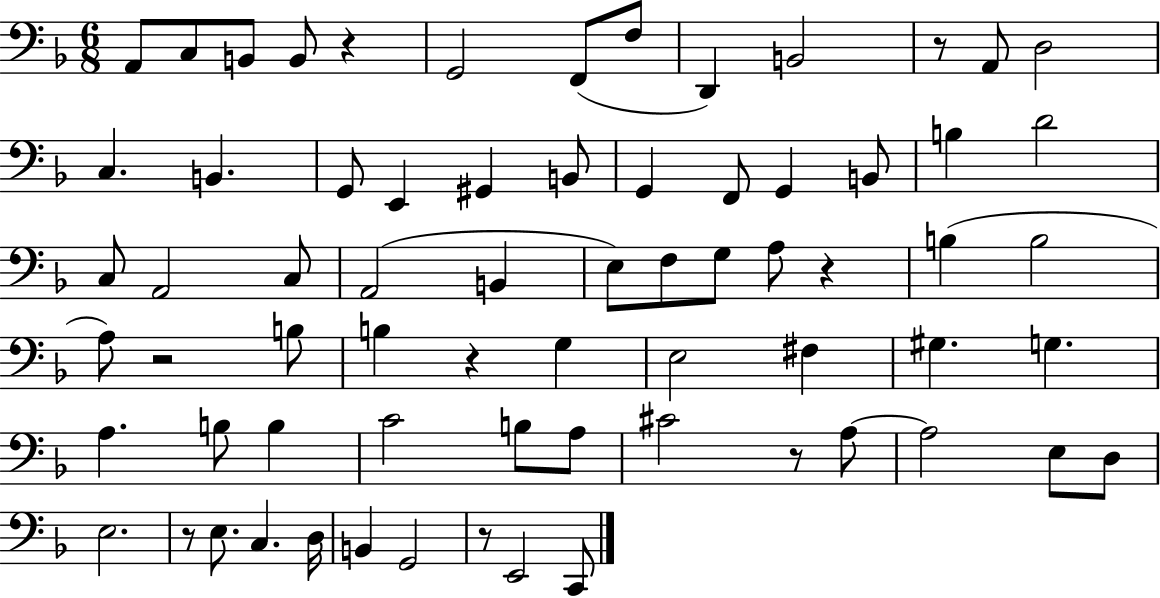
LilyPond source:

{
  \clef bass
  \numericTimeSignature
  \time 6/8
  \key f \major
  a,8 c8 b,8 b,8 r4 | g,2 f,8( f8 | d,4) b,2 | r8 a,8 d2 | \break c4. b,4. | g,8 e,4 gis,4 b,8 | g,4 f,8 g,4 b,8 | b4 d'2 | \break c8 a,2 c8 | a,2( b,4 | e8) f8 g8 a8 r4 | b4( b2 | \break a8) r2 b8 | b4 r4 g4 | e2 fis4 | gis4. g4. | \break a4. b8 b4 | c'2 b8 a8 | cis'2 r8 a8~ | a2 e8 d8 | \break e2. | r8 e8. c4. d16 | b,4 g,2 | r8 e,2 c,8 | \break \bar "|."
}